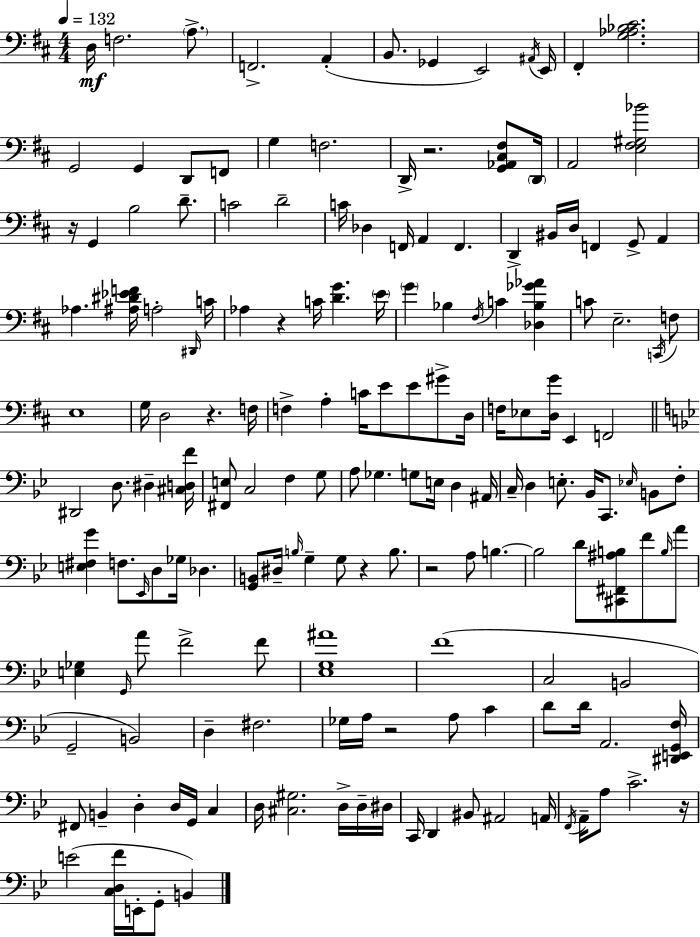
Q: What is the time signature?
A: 4/4